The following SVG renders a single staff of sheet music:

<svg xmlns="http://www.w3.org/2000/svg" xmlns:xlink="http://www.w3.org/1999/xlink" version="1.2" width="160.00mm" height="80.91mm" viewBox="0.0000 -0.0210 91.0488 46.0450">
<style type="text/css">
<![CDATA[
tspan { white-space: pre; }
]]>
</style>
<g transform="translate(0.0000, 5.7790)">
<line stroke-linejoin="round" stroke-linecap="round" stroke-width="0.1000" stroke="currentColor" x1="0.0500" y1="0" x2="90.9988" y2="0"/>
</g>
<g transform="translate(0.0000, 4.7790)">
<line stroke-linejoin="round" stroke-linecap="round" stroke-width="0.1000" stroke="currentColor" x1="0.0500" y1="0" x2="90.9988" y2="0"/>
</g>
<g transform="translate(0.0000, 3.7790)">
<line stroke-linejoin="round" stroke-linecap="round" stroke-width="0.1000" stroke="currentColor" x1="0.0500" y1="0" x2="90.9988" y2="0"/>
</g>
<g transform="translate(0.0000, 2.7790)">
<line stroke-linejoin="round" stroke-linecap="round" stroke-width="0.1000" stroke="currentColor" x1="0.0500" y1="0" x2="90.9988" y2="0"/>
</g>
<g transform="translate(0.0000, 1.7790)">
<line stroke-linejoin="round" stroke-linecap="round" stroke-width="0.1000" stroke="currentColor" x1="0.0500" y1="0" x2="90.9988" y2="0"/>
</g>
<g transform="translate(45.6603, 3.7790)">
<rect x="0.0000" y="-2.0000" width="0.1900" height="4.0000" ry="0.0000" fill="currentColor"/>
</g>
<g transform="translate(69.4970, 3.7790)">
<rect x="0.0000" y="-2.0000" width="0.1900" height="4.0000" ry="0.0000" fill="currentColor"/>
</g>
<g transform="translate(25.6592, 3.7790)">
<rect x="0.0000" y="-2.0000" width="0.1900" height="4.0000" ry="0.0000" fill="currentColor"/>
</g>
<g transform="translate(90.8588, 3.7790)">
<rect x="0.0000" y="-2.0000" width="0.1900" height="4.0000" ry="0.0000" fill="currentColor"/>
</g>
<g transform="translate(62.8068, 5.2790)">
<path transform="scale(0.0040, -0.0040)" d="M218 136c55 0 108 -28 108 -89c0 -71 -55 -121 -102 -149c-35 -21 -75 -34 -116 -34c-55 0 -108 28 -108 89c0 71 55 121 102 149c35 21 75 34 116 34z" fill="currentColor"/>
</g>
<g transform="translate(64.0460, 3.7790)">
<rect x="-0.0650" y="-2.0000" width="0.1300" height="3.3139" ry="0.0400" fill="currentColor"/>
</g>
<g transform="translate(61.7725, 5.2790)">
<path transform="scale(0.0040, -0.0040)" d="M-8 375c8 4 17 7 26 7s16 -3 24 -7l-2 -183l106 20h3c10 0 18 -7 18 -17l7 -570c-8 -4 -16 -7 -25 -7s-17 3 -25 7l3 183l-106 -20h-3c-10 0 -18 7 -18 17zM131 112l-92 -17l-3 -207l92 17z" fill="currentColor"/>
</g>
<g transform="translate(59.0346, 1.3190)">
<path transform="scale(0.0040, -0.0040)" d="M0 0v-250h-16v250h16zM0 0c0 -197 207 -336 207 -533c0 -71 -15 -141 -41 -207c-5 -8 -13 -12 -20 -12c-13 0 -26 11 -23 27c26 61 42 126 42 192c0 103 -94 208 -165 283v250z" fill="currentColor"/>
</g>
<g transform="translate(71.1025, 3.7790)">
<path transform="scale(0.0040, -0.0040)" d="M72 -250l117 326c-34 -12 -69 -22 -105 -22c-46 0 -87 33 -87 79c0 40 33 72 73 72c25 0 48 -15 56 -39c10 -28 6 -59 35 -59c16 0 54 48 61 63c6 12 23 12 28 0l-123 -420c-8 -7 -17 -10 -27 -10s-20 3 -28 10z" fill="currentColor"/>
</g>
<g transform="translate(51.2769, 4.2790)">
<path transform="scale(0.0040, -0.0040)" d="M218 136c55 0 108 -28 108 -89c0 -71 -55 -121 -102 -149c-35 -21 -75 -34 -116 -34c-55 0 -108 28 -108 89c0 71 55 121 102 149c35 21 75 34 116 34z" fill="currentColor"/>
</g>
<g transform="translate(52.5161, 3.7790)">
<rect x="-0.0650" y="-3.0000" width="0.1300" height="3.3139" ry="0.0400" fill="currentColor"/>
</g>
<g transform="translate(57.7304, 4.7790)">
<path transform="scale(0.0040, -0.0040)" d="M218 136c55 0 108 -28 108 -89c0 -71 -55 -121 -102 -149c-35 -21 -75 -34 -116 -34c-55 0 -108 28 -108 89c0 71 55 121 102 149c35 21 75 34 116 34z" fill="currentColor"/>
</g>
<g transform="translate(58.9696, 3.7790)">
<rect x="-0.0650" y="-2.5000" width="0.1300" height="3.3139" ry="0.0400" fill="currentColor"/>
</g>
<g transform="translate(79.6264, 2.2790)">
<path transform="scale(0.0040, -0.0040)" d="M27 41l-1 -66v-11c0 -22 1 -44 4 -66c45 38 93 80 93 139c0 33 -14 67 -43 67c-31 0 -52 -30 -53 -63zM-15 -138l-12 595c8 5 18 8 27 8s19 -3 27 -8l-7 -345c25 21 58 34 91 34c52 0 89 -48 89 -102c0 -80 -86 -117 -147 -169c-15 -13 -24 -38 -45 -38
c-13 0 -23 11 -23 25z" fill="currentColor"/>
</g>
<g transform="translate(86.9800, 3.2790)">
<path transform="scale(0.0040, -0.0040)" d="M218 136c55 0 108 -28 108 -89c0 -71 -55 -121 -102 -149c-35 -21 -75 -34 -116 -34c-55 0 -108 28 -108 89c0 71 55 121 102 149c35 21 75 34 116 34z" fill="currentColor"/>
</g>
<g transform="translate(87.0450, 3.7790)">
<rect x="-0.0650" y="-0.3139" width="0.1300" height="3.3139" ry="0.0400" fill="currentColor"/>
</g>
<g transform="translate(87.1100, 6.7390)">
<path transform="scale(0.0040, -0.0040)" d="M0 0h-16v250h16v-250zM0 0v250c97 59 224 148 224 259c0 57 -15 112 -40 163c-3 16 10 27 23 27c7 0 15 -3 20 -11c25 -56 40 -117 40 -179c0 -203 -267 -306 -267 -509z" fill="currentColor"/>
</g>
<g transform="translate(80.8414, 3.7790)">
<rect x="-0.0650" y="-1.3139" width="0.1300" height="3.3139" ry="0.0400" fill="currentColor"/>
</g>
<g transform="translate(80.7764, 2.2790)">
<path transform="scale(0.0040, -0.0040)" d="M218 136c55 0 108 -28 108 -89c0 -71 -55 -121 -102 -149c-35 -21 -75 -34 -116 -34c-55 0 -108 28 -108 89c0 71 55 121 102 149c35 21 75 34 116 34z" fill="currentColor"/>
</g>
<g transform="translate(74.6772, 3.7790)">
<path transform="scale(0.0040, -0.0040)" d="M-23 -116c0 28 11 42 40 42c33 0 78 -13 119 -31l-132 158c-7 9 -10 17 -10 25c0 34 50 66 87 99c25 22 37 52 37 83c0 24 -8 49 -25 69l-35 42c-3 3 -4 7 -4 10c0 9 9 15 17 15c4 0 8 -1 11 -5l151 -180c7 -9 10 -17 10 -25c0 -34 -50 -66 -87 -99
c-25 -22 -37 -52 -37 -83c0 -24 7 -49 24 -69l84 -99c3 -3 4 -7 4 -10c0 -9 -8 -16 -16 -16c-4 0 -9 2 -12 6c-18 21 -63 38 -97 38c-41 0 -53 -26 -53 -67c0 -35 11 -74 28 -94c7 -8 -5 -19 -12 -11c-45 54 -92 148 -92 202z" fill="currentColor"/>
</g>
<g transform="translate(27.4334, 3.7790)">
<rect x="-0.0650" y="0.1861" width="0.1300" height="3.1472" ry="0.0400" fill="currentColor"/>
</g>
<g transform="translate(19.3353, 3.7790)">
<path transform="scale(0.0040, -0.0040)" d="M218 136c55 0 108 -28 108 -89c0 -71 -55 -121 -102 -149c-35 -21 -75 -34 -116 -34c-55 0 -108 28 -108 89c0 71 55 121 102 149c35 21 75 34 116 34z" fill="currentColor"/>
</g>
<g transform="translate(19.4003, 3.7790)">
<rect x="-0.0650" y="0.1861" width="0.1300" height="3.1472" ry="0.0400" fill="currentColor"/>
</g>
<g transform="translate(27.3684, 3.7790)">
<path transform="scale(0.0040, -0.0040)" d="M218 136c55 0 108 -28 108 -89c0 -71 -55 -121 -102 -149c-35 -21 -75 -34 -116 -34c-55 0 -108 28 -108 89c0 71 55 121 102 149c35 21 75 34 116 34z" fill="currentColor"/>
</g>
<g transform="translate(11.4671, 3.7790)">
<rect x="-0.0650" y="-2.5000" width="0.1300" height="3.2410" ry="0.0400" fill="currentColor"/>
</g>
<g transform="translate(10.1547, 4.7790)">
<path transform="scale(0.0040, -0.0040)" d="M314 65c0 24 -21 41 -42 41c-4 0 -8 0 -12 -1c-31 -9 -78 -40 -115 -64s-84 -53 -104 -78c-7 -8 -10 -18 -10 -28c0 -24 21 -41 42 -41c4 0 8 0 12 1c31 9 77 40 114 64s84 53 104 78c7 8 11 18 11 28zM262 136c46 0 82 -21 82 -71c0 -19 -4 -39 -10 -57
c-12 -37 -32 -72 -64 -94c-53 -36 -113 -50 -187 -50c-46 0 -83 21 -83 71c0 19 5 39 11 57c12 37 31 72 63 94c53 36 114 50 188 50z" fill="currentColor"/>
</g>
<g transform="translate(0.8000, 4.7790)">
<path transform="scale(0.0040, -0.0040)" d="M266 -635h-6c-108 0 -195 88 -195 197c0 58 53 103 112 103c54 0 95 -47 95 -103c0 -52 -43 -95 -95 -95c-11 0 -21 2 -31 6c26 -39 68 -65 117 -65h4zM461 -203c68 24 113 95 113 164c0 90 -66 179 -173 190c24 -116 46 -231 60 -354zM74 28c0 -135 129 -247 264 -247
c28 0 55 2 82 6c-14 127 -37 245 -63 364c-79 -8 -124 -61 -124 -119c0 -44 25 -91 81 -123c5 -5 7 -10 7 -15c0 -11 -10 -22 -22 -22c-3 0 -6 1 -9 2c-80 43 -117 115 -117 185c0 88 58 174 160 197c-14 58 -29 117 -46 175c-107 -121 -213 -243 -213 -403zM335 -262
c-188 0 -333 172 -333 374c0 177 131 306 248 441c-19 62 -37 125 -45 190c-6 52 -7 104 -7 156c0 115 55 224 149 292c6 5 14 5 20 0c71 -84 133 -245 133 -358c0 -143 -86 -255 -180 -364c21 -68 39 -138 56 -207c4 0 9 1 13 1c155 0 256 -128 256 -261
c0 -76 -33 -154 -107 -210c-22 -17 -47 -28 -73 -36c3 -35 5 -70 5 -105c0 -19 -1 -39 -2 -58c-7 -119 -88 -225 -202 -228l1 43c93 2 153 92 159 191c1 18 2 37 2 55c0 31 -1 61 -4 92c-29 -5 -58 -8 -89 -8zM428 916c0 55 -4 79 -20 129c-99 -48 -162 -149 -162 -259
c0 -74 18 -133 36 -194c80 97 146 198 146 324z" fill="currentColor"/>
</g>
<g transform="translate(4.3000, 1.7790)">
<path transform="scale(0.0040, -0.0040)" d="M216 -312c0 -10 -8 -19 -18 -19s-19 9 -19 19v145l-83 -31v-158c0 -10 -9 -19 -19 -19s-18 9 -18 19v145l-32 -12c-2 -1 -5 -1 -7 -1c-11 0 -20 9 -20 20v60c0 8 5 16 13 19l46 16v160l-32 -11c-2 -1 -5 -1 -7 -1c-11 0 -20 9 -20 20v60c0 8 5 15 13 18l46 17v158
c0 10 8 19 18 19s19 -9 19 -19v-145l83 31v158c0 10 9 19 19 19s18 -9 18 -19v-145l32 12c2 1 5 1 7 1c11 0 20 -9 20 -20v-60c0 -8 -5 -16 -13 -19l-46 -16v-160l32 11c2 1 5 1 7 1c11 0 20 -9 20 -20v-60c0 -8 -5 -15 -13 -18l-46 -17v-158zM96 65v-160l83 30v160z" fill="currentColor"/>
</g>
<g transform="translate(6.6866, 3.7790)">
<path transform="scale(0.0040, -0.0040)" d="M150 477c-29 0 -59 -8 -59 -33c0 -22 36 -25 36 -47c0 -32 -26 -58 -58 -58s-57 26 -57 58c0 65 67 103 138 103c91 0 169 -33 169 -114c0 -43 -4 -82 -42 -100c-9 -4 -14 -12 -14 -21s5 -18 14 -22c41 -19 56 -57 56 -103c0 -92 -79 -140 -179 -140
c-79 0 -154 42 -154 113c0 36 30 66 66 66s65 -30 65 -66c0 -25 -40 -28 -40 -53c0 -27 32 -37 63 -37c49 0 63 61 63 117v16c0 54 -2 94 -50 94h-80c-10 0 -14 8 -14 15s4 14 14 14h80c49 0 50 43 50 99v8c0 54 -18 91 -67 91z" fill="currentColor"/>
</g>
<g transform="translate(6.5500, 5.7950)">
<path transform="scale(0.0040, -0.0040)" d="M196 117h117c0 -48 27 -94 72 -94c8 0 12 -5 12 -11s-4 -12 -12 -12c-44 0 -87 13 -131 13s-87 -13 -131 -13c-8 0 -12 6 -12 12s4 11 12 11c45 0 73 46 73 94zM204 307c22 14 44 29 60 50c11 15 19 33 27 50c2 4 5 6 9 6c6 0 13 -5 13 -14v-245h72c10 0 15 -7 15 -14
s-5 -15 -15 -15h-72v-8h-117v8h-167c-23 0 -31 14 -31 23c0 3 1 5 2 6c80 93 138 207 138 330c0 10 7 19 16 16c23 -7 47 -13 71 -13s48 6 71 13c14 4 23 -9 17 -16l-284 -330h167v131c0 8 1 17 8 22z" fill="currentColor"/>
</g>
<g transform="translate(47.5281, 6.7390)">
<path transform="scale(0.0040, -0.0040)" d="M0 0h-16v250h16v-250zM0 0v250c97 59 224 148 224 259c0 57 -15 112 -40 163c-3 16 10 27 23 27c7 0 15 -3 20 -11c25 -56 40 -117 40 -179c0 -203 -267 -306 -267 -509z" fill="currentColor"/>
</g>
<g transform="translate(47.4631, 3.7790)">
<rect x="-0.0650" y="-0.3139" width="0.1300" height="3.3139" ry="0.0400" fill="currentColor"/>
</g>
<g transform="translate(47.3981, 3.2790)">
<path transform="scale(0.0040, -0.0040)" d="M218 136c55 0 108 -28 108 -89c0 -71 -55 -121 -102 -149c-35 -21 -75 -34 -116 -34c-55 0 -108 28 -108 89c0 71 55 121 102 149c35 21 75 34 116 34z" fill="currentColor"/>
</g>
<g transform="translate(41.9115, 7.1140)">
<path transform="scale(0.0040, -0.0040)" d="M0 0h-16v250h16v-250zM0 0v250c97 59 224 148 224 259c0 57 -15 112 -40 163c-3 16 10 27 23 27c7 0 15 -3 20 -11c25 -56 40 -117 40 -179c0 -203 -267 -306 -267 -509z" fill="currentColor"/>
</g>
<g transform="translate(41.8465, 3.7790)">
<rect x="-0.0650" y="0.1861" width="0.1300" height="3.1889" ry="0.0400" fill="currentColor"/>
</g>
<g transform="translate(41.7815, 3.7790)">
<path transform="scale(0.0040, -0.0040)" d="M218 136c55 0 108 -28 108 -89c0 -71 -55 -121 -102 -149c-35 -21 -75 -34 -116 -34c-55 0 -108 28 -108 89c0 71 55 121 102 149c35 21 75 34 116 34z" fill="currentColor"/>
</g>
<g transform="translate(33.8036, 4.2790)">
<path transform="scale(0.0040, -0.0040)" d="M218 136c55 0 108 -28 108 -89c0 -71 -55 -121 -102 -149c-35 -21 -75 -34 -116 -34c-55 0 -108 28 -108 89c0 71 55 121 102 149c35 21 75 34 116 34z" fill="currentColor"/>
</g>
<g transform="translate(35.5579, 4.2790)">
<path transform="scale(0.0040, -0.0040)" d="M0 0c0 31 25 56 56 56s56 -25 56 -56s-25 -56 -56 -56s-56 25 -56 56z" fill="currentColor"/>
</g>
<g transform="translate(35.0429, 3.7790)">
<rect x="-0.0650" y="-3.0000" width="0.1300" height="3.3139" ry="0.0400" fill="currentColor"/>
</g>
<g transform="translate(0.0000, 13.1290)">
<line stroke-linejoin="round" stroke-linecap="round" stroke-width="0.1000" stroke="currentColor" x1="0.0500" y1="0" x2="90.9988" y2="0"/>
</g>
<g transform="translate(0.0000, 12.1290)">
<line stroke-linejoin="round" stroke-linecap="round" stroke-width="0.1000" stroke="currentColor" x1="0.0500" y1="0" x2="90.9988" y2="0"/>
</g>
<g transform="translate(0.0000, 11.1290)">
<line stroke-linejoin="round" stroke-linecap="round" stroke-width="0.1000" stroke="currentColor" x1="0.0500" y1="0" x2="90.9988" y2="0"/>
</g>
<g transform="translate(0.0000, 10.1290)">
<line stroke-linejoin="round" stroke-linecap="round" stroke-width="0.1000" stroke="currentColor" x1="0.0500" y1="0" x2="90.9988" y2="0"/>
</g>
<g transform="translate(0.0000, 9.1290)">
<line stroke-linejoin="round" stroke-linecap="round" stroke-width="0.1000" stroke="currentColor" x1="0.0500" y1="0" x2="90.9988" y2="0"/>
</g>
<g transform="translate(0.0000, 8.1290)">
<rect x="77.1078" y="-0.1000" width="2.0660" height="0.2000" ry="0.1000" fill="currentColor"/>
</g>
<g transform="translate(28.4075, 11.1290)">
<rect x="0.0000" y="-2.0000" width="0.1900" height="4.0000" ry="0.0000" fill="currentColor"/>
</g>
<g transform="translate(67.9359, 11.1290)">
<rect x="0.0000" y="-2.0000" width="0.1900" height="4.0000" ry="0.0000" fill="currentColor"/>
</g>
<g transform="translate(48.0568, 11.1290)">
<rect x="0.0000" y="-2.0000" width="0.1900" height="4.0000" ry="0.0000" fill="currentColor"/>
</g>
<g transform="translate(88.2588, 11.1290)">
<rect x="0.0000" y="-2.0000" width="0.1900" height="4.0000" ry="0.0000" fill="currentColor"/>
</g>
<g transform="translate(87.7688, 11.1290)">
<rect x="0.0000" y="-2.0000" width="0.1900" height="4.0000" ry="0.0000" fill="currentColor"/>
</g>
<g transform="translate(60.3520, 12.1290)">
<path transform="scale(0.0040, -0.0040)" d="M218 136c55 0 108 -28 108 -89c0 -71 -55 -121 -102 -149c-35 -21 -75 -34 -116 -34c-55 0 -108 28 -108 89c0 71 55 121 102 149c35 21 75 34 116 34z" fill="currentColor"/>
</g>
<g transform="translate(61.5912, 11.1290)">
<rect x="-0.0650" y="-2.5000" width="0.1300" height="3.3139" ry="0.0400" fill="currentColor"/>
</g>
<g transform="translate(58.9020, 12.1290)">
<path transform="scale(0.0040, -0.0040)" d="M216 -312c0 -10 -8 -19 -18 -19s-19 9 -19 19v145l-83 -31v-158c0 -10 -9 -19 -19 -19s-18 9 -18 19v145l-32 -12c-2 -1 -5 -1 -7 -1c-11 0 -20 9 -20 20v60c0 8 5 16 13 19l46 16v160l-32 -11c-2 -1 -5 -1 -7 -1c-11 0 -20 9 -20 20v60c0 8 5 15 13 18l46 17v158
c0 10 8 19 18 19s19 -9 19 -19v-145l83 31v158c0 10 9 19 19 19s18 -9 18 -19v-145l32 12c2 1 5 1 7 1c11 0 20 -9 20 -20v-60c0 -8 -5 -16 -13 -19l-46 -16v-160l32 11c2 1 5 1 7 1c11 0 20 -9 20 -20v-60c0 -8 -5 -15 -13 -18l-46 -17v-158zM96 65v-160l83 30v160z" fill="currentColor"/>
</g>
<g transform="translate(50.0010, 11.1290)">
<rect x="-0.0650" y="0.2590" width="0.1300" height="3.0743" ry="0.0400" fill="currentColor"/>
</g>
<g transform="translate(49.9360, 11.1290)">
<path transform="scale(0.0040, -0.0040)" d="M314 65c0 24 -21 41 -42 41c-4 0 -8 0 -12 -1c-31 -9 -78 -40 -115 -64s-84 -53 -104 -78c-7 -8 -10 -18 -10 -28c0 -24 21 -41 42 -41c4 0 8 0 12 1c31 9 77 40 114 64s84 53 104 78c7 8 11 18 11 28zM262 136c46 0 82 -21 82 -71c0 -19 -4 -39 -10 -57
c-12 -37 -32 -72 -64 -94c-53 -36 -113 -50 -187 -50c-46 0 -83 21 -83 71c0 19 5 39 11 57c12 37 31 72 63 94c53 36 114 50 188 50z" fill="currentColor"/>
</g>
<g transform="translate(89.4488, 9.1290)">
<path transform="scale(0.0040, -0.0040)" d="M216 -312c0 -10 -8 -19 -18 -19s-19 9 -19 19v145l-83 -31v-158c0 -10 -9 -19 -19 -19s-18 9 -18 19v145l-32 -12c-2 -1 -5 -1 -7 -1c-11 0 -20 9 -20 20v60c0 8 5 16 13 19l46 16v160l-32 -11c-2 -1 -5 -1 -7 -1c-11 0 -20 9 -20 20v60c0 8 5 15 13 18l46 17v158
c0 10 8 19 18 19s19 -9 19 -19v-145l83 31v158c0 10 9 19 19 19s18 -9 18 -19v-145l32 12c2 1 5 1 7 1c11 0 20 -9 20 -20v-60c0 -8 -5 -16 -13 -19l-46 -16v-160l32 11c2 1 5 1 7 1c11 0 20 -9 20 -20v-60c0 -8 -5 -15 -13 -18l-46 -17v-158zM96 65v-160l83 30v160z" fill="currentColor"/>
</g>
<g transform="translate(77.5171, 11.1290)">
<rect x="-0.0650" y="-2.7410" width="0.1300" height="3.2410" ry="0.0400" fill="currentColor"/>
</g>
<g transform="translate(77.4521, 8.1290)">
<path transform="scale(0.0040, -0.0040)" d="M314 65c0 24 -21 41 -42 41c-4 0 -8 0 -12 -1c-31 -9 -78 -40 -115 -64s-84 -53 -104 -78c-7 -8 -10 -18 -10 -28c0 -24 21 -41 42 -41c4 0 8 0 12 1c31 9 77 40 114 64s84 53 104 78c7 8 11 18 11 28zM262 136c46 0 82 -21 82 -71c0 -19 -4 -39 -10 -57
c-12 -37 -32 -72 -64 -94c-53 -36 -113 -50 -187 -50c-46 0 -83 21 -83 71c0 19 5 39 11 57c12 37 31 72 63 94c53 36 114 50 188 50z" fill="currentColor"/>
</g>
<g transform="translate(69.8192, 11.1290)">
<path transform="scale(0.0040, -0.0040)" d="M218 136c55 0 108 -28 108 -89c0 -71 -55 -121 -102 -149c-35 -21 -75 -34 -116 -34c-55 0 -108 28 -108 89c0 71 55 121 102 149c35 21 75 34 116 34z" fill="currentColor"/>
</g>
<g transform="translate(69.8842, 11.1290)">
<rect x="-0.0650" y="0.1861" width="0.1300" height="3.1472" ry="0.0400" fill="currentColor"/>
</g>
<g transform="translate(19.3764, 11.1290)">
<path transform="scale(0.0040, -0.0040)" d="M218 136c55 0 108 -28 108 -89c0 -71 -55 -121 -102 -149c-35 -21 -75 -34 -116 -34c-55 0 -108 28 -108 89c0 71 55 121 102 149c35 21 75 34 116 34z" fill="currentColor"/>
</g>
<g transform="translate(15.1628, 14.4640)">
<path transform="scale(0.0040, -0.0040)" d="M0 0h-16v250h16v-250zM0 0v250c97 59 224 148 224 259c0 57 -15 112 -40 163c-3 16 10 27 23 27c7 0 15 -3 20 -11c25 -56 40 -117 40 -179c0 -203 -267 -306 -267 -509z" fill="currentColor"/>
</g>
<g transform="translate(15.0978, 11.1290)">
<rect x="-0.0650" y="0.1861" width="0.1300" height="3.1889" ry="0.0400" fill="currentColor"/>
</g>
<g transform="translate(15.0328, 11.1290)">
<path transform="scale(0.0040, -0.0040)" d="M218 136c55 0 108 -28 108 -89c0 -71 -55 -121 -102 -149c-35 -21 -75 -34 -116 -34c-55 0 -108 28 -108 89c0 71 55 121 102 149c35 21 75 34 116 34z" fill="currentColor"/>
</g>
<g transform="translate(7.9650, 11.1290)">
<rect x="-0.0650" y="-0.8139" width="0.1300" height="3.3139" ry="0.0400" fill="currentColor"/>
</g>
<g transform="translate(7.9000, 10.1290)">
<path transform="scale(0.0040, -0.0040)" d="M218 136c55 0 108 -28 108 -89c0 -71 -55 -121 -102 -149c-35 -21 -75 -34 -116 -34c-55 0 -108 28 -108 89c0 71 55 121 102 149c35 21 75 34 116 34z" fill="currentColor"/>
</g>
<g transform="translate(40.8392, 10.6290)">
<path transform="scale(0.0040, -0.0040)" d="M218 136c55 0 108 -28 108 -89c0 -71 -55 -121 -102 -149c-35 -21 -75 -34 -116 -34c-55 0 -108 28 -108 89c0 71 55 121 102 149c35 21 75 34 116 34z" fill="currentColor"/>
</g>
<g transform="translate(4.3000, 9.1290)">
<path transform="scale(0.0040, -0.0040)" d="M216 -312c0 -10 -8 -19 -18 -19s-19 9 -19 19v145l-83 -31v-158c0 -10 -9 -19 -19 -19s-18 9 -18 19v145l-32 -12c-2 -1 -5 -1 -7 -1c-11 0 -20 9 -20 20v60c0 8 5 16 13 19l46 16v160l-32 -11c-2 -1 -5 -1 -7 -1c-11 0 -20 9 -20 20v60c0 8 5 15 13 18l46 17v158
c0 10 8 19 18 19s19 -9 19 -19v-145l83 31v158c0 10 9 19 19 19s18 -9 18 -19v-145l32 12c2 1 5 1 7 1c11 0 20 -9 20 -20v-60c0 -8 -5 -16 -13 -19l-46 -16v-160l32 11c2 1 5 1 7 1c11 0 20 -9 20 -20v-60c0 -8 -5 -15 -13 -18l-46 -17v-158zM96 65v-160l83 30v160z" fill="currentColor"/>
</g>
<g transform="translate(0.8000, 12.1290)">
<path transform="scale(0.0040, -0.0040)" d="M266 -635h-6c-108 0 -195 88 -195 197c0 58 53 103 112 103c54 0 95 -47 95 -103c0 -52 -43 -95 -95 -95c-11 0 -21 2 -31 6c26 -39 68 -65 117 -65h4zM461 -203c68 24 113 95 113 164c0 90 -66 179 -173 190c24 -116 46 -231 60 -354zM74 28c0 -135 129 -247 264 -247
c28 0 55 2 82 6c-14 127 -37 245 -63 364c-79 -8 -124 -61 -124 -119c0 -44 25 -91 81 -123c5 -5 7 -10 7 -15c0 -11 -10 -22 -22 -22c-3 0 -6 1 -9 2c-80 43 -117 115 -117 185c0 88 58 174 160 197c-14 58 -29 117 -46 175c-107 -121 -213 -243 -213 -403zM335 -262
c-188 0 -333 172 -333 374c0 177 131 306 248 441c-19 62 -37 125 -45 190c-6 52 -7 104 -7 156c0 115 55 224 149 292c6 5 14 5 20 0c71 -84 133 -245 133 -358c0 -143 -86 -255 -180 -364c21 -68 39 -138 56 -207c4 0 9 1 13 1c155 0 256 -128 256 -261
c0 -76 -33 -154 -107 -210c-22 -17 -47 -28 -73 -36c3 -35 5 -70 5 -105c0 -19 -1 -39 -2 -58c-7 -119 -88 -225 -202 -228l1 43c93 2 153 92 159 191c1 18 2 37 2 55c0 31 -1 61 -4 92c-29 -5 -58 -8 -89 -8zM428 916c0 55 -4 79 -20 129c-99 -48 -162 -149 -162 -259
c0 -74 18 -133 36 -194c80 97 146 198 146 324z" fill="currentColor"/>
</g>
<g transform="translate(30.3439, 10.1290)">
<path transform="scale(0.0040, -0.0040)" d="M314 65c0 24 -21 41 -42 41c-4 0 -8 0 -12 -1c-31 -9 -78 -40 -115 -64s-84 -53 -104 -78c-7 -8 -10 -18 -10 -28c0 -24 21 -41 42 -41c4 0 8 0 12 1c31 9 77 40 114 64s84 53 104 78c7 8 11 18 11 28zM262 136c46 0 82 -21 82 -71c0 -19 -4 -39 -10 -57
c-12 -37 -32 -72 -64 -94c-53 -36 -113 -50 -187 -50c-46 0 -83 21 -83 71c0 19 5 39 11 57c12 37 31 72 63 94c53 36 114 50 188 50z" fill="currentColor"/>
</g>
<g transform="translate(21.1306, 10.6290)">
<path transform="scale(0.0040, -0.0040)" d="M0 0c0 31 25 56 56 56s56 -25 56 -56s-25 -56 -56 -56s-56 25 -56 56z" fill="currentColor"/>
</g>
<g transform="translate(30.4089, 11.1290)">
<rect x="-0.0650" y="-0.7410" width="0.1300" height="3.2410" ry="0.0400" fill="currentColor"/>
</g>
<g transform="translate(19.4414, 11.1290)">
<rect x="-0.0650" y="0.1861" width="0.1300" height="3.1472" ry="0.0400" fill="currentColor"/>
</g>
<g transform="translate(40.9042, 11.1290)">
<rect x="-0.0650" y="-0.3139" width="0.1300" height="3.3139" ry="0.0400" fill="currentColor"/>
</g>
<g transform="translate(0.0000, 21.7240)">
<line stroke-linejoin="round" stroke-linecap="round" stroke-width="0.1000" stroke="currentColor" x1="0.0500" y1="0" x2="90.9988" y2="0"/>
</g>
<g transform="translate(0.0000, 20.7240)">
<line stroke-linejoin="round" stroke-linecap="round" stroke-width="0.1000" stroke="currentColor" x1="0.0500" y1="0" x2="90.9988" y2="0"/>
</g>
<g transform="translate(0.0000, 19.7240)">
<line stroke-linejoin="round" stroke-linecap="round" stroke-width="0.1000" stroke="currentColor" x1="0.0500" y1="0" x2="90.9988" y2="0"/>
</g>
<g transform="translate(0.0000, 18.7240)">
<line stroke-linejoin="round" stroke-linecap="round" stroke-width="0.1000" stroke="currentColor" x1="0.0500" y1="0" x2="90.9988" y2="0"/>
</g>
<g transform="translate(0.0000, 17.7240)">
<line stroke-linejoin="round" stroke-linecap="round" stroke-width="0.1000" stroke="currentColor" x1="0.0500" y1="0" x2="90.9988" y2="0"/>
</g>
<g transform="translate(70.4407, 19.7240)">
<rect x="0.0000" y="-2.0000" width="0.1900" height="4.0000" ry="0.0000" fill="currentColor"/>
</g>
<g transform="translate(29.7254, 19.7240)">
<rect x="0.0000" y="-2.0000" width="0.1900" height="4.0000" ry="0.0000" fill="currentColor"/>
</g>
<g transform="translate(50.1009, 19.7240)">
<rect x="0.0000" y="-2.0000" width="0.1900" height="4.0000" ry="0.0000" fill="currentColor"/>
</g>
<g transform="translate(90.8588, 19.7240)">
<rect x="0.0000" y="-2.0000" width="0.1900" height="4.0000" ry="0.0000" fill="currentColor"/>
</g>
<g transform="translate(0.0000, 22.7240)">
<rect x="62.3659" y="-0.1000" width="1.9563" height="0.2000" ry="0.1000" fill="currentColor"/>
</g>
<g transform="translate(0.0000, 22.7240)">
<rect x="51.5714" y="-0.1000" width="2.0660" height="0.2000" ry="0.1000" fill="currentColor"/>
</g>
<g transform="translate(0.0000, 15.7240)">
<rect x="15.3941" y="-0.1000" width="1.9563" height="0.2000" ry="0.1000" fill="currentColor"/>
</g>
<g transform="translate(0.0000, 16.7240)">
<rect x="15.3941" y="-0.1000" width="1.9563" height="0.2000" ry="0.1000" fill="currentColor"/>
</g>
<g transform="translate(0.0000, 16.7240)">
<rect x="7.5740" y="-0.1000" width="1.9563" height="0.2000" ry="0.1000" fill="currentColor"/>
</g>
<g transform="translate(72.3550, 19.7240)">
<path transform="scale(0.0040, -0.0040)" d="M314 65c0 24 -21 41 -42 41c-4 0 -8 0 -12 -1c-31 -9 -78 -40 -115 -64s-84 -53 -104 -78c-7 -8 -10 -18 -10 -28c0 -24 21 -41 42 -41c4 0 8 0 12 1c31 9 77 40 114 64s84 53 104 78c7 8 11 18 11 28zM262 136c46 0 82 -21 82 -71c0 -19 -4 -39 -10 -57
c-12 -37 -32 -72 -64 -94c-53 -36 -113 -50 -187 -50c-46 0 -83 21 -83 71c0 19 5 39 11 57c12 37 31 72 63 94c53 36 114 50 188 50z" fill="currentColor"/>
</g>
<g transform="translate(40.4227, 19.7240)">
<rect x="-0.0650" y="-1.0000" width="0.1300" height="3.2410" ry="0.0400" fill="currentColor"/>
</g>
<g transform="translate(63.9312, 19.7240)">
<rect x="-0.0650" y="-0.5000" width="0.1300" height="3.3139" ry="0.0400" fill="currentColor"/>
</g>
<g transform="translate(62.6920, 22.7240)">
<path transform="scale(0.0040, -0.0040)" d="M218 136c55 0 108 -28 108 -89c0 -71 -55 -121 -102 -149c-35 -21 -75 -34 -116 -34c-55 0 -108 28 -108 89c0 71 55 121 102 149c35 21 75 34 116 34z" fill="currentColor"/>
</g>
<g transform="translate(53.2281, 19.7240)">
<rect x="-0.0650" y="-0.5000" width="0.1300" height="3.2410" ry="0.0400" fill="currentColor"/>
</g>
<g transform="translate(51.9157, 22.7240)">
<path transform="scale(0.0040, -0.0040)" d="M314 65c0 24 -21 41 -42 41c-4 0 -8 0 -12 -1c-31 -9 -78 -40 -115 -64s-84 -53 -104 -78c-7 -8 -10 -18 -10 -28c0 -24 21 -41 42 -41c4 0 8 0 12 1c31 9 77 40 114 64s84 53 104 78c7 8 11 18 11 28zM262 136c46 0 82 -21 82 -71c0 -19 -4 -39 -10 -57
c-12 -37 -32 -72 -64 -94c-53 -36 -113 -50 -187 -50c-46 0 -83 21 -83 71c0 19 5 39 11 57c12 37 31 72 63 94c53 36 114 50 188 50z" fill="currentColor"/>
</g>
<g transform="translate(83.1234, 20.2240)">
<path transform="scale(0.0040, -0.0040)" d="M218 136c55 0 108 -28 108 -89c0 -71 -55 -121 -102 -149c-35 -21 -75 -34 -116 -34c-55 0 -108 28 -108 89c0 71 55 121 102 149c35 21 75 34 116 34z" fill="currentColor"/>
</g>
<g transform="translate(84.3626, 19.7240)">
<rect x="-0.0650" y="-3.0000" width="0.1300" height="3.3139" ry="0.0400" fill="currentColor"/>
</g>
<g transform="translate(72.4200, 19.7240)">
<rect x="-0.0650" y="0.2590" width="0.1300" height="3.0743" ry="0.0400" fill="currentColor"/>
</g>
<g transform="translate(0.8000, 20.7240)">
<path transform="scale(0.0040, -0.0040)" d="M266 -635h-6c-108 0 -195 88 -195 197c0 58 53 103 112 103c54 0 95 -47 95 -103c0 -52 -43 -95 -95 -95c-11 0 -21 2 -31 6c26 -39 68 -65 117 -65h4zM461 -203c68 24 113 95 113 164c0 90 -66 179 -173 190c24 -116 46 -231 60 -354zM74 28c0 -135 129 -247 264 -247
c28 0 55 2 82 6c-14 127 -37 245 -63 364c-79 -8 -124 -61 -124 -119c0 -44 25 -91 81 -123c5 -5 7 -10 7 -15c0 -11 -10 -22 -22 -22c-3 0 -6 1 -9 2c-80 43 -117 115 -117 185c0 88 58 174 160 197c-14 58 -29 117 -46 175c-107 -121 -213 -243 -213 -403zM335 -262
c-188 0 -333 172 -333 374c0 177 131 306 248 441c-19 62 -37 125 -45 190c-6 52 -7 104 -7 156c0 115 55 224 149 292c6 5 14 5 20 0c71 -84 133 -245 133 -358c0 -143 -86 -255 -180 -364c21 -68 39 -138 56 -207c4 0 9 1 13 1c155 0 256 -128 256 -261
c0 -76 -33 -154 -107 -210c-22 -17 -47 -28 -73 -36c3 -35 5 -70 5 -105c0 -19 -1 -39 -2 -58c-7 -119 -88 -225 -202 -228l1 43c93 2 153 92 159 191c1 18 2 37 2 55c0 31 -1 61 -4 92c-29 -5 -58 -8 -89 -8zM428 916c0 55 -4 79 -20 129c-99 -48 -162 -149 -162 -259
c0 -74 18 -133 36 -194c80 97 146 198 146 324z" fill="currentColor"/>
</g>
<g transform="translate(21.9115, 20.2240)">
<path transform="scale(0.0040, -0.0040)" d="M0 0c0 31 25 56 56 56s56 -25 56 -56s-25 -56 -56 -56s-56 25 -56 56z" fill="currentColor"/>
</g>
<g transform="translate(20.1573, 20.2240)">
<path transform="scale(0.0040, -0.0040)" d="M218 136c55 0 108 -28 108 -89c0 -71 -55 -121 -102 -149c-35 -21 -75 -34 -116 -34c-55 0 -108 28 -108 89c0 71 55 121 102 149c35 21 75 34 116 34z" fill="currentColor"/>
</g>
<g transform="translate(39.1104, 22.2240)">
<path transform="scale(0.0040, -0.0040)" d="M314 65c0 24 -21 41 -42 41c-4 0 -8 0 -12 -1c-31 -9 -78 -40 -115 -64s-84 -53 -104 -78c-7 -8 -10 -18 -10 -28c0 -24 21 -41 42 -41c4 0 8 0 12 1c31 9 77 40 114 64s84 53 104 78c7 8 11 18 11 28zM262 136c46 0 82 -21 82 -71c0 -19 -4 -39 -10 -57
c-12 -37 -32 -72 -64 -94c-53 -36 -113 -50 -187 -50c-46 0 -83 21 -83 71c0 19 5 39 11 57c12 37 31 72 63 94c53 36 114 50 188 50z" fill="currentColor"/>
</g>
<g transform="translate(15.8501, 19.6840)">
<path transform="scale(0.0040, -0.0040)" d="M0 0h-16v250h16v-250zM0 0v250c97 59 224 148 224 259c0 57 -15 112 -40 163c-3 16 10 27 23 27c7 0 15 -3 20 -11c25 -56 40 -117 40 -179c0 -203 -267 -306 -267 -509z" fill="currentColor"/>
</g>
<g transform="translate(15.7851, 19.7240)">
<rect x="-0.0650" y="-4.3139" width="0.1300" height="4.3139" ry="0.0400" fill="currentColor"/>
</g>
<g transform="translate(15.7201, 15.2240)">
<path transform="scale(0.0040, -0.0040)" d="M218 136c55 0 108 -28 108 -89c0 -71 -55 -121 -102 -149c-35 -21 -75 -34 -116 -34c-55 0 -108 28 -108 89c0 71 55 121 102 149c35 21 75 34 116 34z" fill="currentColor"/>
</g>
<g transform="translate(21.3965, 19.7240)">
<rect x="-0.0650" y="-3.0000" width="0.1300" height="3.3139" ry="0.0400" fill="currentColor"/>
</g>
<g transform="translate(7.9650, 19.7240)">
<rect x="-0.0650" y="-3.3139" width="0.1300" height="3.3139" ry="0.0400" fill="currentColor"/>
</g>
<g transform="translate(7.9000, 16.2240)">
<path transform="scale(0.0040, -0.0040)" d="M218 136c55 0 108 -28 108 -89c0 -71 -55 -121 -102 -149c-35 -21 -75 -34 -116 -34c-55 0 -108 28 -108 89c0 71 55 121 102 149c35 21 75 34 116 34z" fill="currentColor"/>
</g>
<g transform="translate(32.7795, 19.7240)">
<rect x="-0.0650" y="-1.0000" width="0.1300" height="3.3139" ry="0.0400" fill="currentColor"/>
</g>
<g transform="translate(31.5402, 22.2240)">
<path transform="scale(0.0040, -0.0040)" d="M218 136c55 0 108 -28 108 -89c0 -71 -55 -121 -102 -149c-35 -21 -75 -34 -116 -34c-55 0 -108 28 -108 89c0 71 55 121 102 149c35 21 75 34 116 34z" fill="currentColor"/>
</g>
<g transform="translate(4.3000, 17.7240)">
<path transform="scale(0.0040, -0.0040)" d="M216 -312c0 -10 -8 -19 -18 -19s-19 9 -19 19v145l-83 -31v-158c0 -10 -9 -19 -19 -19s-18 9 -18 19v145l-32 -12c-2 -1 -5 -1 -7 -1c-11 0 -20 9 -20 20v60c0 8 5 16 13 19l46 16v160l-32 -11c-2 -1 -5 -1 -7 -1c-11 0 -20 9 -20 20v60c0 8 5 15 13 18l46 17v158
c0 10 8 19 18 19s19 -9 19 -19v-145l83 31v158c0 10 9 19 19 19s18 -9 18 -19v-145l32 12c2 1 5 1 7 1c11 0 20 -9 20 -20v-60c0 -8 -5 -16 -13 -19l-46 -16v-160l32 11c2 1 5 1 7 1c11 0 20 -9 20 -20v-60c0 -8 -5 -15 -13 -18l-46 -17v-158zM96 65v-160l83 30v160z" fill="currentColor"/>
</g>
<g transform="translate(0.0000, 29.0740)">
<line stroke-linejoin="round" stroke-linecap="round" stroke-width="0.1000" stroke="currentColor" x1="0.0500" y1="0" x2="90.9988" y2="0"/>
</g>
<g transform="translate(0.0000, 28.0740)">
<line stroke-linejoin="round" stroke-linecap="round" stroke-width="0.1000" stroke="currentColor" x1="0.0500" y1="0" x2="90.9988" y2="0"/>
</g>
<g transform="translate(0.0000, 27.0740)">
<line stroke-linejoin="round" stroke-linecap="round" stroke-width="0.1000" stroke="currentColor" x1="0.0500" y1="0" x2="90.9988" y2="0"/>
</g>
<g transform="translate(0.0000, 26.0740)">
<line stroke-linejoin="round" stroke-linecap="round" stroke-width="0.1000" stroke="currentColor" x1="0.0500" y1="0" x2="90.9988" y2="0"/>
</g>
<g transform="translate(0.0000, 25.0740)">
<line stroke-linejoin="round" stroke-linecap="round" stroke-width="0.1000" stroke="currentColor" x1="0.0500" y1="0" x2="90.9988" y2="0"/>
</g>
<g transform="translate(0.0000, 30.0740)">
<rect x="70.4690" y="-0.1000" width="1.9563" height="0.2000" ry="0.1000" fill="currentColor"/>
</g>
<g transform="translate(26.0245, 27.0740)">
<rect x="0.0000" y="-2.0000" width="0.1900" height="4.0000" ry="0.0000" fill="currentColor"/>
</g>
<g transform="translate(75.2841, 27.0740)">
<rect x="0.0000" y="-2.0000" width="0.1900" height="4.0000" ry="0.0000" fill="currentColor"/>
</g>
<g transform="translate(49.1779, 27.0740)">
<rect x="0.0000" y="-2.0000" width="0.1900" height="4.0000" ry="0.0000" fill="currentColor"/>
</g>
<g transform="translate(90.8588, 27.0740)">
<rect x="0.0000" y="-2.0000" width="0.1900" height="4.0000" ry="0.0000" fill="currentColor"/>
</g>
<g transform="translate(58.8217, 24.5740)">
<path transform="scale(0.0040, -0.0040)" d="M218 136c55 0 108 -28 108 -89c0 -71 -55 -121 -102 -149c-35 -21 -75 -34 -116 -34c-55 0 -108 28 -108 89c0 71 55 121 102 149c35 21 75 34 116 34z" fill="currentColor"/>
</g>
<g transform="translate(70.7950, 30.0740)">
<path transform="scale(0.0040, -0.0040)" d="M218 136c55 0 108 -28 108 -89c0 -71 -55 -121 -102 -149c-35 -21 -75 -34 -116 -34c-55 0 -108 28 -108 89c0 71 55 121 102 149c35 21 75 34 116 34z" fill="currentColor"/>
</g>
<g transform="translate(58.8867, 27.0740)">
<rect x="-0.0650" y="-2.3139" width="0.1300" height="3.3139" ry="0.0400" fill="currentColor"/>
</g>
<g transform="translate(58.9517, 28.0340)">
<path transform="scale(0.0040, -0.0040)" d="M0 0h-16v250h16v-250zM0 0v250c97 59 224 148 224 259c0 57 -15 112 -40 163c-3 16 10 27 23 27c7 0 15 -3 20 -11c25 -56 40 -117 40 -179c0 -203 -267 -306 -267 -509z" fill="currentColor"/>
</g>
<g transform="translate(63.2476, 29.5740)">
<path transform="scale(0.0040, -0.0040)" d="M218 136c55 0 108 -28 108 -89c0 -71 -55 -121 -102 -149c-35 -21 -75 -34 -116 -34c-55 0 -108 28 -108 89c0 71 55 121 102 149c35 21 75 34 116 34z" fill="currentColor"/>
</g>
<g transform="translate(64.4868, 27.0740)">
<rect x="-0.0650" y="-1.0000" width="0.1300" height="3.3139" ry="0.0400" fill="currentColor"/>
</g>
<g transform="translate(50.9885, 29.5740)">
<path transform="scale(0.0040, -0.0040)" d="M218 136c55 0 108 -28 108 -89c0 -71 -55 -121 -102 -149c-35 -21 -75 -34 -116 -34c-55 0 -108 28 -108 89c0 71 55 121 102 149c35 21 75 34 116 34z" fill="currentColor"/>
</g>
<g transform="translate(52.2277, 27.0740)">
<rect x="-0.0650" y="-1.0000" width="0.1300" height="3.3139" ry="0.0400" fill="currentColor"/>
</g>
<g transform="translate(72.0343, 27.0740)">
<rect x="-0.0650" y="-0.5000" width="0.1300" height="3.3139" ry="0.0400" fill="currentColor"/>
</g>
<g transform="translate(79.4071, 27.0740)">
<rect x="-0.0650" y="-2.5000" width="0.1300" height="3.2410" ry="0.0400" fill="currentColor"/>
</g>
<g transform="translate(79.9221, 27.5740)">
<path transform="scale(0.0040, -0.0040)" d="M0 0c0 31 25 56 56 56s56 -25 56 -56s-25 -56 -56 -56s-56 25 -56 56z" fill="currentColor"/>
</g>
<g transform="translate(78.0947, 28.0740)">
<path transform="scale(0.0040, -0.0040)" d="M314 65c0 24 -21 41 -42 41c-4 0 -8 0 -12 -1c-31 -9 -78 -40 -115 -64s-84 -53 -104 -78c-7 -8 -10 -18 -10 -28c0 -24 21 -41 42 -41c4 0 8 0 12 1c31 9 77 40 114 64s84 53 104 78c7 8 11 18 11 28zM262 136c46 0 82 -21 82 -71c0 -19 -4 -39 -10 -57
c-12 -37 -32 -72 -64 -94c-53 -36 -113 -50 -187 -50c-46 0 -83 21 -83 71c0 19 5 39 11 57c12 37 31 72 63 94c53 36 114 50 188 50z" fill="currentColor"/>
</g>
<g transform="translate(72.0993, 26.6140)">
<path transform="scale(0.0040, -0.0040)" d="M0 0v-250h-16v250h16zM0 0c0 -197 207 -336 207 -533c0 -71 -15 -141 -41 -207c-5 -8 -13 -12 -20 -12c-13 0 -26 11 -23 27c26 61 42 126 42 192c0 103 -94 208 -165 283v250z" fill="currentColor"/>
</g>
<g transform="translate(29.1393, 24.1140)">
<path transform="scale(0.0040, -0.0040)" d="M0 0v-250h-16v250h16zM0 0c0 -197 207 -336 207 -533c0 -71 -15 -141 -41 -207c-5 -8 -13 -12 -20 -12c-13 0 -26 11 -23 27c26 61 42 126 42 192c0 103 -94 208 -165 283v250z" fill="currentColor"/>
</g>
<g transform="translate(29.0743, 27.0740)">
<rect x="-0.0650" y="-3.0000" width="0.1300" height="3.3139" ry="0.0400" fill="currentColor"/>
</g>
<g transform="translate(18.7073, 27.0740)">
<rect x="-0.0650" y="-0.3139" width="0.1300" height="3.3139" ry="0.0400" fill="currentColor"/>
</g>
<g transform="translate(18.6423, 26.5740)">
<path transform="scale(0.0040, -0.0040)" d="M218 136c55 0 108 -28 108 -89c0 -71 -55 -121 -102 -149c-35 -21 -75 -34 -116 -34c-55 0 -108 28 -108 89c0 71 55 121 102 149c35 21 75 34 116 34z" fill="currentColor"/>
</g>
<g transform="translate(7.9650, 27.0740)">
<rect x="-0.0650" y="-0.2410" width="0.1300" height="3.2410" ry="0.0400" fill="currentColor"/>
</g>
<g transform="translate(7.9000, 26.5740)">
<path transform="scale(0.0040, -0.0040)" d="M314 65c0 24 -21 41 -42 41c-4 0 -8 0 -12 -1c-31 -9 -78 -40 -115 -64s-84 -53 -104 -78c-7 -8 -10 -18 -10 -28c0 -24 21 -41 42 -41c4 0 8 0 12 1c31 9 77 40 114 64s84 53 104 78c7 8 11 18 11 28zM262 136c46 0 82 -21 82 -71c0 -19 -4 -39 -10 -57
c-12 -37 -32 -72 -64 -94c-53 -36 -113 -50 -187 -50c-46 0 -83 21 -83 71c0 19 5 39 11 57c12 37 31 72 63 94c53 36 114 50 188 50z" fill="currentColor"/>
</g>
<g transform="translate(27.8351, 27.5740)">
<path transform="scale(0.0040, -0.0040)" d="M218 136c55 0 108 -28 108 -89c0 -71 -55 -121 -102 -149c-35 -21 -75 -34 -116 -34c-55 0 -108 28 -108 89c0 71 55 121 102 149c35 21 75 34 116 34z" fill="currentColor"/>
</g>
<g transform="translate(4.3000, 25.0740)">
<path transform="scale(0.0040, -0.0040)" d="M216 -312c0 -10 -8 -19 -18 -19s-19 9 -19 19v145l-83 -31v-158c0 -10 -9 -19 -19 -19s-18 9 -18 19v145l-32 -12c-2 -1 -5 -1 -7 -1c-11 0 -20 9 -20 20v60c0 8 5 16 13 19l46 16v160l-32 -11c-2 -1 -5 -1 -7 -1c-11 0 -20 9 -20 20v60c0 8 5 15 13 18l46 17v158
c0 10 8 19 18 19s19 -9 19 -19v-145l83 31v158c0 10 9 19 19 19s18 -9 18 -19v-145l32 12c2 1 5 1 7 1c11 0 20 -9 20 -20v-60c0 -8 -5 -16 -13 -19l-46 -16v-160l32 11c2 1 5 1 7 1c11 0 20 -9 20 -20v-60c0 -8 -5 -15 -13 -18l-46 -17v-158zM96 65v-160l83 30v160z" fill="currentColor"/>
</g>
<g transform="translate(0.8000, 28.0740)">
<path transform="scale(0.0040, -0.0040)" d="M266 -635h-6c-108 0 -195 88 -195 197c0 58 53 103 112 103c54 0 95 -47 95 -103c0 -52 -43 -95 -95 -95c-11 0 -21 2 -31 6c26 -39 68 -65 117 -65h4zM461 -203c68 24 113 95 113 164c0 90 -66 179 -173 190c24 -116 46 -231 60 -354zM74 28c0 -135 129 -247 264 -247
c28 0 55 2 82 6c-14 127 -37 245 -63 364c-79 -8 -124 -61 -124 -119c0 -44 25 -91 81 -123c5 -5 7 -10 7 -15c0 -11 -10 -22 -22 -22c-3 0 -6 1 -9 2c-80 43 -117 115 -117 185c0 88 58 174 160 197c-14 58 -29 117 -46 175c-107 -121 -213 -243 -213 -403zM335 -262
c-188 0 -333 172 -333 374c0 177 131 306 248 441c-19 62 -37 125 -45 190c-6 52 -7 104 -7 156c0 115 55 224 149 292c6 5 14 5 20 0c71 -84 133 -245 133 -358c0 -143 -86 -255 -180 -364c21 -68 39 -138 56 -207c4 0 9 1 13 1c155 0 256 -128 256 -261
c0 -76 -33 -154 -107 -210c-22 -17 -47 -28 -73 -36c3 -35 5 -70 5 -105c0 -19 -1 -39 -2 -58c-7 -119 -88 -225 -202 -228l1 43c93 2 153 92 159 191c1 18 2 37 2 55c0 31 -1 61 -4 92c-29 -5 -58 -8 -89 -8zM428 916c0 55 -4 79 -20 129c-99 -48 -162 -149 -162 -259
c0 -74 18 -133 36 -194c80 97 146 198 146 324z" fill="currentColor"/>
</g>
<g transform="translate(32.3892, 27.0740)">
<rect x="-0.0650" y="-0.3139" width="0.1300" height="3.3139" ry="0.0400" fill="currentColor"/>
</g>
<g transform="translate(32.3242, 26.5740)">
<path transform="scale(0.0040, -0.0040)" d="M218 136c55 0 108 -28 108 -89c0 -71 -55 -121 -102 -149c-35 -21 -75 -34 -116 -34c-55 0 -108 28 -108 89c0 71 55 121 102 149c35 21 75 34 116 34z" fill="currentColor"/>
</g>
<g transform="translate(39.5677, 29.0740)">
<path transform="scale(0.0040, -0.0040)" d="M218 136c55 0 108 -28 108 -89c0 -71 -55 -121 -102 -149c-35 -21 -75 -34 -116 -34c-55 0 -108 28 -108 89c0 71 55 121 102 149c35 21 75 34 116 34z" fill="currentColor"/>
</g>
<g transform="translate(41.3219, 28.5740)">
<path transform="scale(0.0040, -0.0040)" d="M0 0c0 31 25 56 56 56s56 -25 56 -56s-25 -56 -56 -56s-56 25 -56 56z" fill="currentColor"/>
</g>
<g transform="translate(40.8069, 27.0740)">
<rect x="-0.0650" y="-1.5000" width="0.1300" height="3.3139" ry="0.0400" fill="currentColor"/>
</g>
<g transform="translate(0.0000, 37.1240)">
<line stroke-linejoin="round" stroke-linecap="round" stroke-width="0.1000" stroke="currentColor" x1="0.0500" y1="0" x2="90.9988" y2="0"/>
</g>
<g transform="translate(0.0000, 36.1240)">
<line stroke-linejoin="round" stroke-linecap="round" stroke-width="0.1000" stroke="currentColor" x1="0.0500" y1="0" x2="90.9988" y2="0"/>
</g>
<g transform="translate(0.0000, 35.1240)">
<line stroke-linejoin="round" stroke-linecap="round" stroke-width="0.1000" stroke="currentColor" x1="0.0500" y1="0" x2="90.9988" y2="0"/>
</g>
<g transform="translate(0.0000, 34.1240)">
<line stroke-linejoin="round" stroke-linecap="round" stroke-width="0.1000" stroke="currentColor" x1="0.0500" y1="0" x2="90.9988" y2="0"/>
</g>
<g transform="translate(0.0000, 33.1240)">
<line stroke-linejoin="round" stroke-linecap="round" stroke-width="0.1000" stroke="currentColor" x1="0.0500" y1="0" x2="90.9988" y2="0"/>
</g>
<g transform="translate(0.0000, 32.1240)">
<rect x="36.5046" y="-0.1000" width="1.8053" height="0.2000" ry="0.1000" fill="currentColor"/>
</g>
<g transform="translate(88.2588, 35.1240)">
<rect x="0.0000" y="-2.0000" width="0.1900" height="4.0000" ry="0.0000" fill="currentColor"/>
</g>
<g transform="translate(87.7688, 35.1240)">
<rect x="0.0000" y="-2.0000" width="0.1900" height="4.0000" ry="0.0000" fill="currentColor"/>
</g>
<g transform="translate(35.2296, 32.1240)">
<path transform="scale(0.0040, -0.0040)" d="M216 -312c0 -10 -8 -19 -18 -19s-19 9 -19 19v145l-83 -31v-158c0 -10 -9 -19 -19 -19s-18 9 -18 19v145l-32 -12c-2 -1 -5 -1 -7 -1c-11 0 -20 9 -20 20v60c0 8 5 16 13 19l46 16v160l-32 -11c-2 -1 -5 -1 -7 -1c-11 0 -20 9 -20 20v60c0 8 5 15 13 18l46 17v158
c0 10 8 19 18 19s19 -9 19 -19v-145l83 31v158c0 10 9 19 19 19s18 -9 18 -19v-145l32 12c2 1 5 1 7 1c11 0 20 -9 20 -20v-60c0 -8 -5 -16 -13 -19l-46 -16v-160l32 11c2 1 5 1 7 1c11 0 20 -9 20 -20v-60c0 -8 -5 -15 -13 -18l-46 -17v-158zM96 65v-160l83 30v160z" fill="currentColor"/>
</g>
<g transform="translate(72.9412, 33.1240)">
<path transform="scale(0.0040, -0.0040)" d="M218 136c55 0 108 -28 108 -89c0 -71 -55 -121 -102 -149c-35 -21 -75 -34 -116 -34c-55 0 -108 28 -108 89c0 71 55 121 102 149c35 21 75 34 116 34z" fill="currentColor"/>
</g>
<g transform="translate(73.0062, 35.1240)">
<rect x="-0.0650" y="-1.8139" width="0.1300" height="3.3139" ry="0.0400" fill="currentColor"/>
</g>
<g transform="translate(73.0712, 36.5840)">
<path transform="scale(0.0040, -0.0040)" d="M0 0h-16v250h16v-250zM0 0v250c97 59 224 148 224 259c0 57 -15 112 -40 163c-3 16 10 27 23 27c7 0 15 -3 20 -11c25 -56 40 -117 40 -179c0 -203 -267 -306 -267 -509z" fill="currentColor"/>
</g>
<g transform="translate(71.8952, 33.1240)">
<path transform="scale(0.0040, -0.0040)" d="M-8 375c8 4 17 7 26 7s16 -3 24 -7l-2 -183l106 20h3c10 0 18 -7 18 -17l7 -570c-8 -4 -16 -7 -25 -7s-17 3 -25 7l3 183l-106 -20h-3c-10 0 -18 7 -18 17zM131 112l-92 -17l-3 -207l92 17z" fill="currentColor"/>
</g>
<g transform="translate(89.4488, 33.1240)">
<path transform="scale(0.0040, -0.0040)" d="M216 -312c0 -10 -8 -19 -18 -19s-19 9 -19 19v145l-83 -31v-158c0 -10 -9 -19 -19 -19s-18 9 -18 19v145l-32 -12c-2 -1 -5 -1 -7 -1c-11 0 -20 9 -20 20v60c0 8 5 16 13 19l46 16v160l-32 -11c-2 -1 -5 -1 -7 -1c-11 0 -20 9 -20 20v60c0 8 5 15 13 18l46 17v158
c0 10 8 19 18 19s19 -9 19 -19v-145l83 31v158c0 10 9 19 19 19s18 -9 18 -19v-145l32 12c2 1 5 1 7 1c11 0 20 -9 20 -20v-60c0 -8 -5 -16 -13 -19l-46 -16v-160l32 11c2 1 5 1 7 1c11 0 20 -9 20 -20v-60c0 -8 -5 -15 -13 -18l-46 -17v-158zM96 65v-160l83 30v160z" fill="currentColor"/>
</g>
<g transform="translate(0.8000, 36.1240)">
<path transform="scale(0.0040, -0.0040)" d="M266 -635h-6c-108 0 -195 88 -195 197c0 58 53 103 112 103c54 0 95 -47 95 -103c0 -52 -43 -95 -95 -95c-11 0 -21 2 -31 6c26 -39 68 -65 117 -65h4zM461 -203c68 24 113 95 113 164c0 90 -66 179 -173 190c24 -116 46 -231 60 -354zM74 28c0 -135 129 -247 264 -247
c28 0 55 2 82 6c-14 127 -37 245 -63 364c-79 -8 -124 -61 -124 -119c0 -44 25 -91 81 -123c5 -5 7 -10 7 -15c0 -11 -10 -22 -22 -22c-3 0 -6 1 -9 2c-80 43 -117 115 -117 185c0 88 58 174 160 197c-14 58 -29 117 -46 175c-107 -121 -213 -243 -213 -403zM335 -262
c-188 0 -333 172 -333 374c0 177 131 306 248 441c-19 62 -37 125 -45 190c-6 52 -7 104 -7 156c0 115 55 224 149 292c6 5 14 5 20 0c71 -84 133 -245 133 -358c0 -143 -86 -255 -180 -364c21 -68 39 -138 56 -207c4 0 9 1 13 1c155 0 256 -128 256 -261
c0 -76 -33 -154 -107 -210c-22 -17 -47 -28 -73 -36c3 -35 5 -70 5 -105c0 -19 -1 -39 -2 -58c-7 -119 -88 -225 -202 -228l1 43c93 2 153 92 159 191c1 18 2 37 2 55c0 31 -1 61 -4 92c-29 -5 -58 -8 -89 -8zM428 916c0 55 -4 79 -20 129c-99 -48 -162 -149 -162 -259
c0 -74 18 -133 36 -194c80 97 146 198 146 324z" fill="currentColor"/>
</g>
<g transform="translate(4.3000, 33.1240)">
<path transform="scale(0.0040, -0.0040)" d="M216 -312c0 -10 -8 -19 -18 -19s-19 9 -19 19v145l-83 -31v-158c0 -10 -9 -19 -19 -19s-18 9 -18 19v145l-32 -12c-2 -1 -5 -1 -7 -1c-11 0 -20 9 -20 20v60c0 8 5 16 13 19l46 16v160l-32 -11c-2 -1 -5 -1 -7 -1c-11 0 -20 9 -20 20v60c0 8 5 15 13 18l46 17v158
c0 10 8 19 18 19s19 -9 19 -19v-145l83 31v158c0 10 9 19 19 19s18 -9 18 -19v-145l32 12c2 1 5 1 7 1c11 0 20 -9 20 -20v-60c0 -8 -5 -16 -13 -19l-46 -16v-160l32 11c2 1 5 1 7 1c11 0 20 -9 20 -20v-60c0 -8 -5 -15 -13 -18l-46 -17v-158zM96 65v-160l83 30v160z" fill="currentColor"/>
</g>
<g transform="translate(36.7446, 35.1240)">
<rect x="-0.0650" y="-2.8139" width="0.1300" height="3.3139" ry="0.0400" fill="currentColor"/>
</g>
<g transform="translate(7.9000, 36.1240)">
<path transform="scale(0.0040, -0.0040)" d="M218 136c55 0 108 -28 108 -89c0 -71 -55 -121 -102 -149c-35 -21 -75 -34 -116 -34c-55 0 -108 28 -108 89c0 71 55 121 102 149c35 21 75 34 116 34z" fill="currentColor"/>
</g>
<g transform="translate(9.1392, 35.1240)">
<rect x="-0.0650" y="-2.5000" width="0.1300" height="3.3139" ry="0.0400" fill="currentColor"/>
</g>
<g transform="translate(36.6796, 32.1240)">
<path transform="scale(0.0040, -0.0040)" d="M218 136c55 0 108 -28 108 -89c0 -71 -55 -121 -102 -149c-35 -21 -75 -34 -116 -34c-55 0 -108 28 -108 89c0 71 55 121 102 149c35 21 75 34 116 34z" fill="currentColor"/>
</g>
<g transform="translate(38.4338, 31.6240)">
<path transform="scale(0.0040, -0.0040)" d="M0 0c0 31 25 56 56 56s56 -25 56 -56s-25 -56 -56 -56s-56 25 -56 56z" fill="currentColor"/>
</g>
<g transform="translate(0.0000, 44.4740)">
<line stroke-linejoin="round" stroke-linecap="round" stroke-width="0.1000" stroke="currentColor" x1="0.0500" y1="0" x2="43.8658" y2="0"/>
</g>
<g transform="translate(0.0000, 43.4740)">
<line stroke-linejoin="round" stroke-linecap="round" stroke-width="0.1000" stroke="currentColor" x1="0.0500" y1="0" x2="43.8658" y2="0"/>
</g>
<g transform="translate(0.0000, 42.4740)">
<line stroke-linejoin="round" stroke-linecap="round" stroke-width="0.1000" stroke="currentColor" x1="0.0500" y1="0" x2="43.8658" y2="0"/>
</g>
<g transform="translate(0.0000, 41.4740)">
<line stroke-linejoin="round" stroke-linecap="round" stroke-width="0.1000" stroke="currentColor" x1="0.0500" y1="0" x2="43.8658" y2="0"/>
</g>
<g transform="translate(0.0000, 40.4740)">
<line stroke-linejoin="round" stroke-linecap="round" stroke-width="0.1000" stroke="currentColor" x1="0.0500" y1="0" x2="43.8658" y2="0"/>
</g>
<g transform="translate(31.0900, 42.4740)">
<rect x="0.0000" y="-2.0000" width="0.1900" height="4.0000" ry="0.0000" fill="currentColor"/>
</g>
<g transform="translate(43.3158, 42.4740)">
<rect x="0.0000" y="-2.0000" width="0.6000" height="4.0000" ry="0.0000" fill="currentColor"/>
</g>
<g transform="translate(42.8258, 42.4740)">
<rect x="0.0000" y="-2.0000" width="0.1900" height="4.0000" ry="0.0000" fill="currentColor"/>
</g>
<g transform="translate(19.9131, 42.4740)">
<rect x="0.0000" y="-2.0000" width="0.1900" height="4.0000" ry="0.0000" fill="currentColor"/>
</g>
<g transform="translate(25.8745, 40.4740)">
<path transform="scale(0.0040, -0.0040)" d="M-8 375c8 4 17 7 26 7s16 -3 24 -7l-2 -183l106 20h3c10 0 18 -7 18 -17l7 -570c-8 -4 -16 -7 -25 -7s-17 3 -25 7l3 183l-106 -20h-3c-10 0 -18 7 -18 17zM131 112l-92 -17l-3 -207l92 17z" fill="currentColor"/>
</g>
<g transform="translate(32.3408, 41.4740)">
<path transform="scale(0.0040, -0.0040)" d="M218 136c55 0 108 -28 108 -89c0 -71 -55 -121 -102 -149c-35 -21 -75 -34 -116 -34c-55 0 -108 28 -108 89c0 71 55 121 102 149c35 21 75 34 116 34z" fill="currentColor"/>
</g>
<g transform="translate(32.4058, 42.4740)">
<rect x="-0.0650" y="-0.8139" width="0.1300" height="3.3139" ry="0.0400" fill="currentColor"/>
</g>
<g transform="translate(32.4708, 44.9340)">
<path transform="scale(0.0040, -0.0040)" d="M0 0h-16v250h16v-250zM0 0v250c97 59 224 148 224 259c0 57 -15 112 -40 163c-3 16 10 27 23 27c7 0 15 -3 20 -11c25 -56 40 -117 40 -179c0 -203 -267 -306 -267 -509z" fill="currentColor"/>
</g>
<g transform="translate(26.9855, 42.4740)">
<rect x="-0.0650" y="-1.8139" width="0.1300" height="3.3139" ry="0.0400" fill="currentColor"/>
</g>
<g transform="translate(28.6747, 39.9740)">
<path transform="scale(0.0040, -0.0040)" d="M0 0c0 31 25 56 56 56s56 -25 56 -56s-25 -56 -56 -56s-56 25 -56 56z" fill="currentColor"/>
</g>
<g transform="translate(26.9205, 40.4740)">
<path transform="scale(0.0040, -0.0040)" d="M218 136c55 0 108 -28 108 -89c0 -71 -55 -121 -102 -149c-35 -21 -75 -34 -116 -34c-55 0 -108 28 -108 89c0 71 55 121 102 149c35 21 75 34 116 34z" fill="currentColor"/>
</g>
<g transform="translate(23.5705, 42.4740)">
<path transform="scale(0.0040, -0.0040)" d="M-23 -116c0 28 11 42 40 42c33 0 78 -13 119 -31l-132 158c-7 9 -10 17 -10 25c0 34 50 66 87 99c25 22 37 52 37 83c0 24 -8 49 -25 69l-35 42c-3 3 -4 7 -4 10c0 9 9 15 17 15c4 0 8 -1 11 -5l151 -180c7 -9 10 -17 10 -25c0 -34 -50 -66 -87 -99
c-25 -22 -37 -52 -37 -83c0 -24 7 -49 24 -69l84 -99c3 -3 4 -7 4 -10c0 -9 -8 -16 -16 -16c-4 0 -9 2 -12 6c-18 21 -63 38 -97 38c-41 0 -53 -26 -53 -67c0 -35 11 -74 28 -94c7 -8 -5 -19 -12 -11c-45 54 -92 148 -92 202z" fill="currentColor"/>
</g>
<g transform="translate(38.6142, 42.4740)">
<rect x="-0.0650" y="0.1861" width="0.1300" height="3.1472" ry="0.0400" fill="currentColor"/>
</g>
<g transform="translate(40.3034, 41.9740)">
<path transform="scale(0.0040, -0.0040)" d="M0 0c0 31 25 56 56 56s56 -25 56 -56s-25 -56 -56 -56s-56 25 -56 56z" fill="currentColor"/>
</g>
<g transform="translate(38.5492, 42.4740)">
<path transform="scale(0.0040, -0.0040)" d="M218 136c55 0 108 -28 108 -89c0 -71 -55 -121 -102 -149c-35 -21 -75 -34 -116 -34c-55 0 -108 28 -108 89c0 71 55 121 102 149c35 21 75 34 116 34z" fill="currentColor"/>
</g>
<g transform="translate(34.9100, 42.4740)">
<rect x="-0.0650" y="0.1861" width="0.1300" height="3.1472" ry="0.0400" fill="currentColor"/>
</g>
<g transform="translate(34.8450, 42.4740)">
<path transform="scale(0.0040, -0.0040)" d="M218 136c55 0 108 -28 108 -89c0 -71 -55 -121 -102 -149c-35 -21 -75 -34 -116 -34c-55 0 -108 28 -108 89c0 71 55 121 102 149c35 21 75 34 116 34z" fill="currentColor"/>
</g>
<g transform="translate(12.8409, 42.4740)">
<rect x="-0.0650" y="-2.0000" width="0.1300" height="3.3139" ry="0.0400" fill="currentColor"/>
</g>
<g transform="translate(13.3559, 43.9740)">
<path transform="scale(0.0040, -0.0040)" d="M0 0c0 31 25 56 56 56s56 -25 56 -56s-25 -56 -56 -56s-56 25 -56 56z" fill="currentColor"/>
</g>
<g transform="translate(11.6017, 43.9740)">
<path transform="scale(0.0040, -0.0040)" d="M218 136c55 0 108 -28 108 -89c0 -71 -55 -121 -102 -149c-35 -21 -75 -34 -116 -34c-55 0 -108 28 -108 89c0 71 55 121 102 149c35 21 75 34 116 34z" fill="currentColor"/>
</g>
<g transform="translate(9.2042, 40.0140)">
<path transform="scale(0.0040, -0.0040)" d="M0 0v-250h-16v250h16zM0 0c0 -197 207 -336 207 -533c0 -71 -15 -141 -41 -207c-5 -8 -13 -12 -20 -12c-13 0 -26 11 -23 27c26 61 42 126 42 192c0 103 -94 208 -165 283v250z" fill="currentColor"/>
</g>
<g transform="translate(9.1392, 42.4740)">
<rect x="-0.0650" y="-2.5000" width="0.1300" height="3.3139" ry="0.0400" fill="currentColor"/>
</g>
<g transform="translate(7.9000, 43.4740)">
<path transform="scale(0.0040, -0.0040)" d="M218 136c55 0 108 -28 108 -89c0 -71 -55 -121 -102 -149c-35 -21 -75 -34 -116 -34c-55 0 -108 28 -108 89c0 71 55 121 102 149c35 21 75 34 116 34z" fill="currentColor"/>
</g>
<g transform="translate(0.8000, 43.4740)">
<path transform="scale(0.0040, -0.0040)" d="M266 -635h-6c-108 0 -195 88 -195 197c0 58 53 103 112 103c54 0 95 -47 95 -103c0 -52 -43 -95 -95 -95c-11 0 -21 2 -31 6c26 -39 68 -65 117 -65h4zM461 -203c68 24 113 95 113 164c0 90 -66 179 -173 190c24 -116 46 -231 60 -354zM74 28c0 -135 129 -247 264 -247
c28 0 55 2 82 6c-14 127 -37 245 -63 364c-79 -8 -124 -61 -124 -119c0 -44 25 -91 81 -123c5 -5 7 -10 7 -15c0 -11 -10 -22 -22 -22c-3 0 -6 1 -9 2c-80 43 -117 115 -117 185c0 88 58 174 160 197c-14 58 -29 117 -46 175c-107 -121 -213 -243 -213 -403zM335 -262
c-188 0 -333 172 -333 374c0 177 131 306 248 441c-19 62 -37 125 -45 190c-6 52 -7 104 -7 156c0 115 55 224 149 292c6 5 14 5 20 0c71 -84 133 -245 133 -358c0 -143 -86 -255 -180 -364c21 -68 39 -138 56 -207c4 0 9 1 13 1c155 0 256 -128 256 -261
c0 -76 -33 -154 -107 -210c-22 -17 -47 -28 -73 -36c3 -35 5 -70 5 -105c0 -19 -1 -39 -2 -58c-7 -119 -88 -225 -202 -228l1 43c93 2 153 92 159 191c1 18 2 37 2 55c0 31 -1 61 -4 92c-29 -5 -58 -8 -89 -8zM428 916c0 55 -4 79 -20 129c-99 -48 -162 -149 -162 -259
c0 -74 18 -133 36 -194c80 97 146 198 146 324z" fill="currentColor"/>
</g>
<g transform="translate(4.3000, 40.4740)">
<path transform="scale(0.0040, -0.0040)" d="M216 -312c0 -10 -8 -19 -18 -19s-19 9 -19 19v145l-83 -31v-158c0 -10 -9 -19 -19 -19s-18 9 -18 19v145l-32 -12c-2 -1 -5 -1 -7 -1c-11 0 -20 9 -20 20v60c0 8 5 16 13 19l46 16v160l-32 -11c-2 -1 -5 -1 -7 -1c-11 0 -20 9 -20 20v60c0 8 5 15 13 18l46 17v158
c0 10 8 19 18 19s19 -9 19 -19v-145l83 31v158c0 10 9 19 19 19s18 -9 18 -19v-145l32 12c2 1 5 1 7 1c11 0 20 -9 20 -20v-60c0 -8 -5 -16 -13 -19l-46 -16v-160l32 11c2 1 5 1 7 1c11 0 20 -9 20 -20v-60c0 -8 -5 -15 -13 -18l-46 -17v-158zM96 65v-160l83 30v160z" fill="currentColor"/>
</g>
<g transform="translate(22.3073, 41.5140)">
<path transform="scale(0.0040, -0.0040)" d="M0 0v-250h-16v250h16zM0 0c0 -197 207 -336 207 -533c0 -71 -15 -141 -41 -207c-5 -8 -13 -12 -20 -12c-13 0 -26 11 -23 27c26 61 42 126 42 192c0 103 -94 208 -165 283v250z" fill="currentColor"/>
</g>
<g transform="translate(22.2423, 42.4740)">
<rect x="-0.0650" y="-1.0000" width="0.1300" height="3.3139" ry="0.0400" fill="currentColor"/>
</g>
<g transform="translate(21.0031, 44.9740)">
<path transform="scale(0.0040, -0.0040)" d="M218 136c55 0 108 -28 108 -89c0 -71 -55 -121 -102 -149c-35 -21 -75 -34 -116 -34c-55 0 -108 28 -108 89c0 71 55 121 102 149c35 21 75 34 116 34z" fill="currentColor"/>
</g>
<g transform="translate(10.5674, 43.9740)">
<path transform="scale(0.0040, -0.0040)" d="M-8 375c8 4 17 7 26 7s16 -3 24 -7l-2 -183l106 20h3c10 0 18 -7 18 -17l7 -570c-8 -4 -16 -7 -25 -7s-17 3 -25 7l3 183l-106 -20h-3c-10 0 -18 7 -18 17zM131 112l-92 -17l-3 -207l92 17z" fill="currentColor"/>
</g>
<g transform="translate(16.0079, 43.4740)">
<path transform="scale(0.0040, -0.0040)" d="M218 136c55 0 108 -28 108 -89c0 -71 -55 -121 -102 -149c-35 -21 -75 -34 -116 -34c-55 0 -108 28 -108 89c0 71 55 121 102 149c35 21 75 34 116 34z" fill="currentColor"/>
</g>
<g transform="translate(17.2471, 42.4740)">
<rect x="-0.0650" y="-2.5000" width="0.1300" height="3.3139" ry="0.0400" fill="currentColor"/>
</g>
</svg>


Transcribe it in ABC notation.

X:1
T:
M:3/4
L:1/8
K:G
G4 B2 | B2 A3 B | c A2 G =F2 | z z2 _e2 c |
d2 B B3 | d4 c2 | B4 ^G2 | B2 a4 ||
K:G
b2 d' A3 | D2 D4 | C4 C2 | B4 A2 |
c4 c2 | A c2 E3 | D2 g D2 C | G6 |
G2 ^a3 =f ||
K:G
G =F3 G2 | D z2 =f3 | d B2 B3 |]